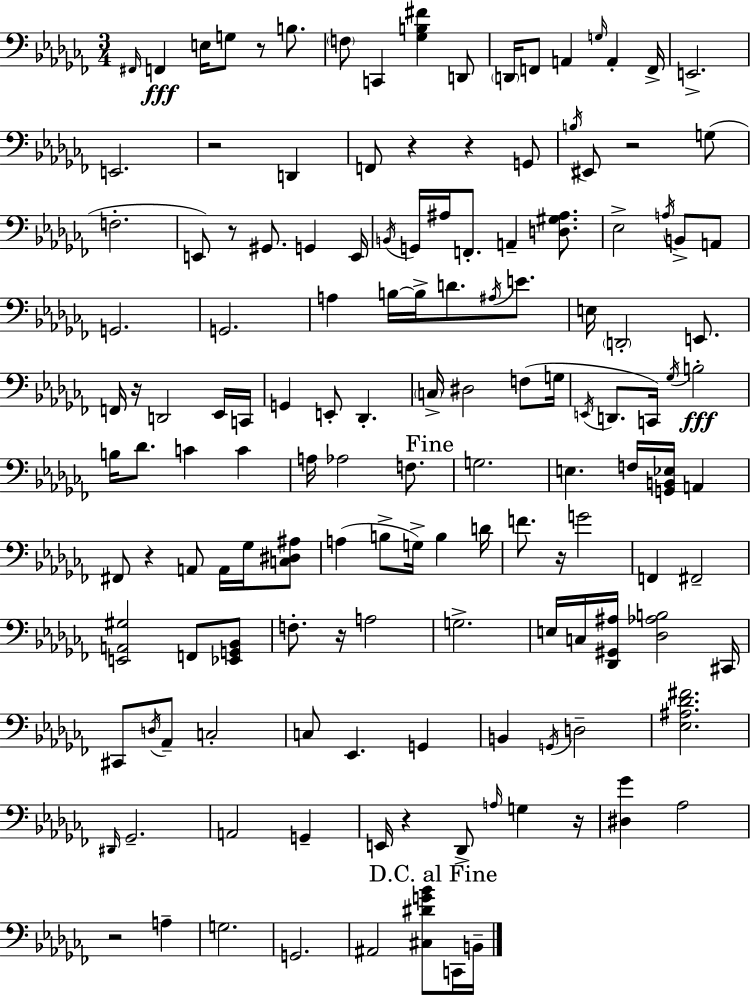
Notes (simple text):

{F#2/s} F2/q E3/s G3/e R/e B3/e. F3/e C2/q [Gb3,B3,F#4]/q D2/e D2/s F2/e A2/q {G3/s} A2/q F2/s E2/h. E2/h. R/h D2/q F2/e R/q R/q G2/e {B3/s} E#2/e R/h G3/e F3/h. E2/e R/e G#2/e. G2/q E2/s {B2/s} G2/s A#3/s F2/e. A2/q [D3,G#3,A#3]/e. Eb3/h {A3/s} B2/e A2/e G2/h. G2/h. A3/q B3/s B3/s D4/e. {A#3/s} E4/e. E3/s D2/h E2/e. F2/s R/s D2/h Eb2/s C2/s G2/q E2/e Db2/q. C3/s D#3/h F3/e G3/s {E2/s} D2/e. C2/s {Gb3/s} B3/h B3/s Db4/e. C4/q C4/q A3/s Ab3/h F3/e. G3/h. E3/q. F3/s [G2,B2,Eb3]/s A2/q F#2/e R/q A2/e A2/s Gb3/s [C3,D#3,A#3]/e A3/q B3/e G3/s B3/q D4/s F4/e. R/s G4/h F2/q F#2/h [E2,A2,G#3]/h F2/e [Eb2,G2,Bb2]/e F3/e. R/s A3/h G3/h. E3/s C3/s [Db2,G#2,A#3]/s [Db3,Ab3,B3]/h C#2/s C#2/e {D3/s} Ab2/e C3/h C3/e Eb2/q. G2/q B2/q {G2/s} D3/h [Eb3,A#3,Db4,F#4]/h. {D#2/s} Gb2/h. A2/h G2/q E2/s R/q Db2/e {A3/s} G3/q R/s [D#3,Gb4]/q Ab3/h R/h A3/q G3/h. G2/h. A#2/h [C#3,D#4,G4,Bb4]/e C2/s B2/s